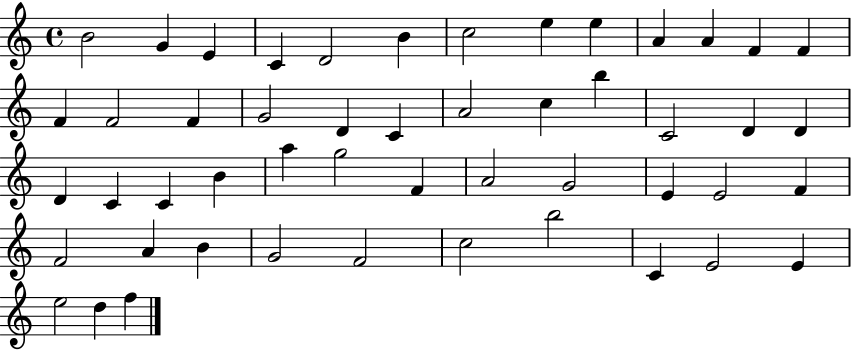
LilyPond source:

{
  \clef treble
  \time 4/4
  \defaultTimeSignature
  \key c \major
  b'2 g'4 e'4 | c'4 d'2 b'4 | c''2 e''4 e''4 | a'4 a'4 f'4 f'4 | \break f'4 f'2 f'4 | g'2 d'4 c'4 | a'2 c''4 b''4 | c'2 d'4 d'4 | \break d'4 c'4 c'4 b'4 | a''4 g''2 f'4 | a'2 g'2 | e'4 e'2 f'4 | \break f'2 a'4 b'4 | g'2 f'2 | c''2 b''2 | c'4 e'2 e'4 | \break e''2 d''4 f''4 | \bar "|."
}